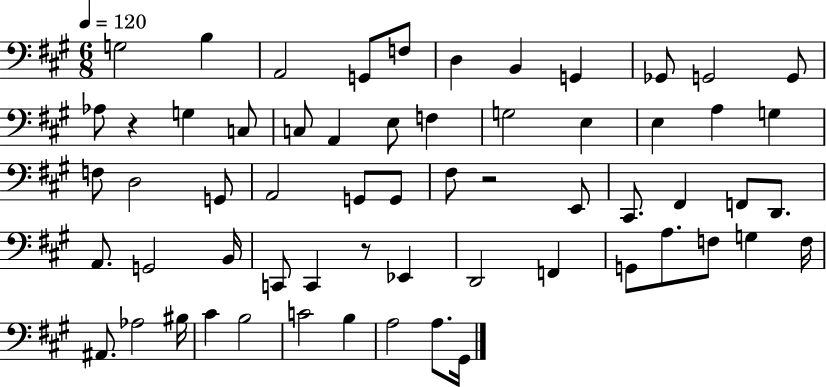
G3/h B3/q A2/h G2/e F3/e D3/q B2/q G2/q Gb2/e G2/h G2/e Ab3/e R/q G3/q C3/e C3/e A2/q E3/e F3/q G3/h E3/q E3/q A3/q G3/q F3/e D3/h G2/e A2/h G2/e G2/e F#3/e R/h E2/e C#2/e. F#2/q F2/e D2/e. A2/e. G2/h B2/s C2/e C2/q R/e Eb2/q D2/h F2/q G2/e A3/e. F3/e G3/q F3/s A#2/e. Ab3/h B#3/s C#4/q B3/h C4/h B3/q A3/h A3/e. G#2/s